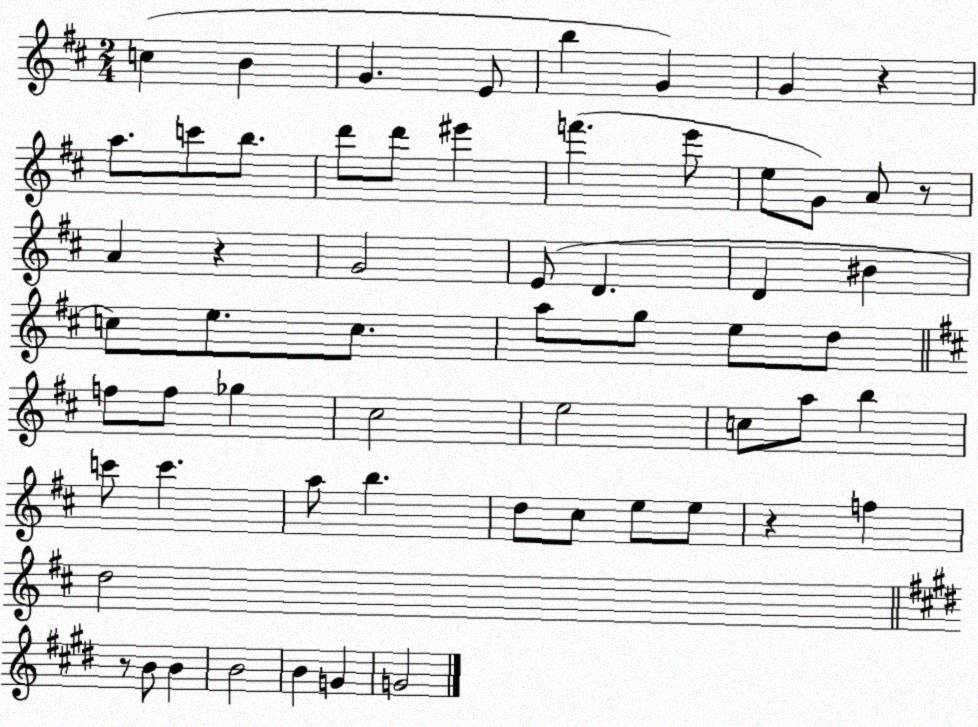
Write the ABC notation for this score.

X:1
T:
M:2/4
L:1/8
K:D
(=c2 B2 | G3 E | b2 G2) | G2 z2 |
a3/2 =c' b3/2 | d' d' ^e'2 | (=f'3 e' | e G) A z |
A2 z2 | G4 | (E D3 | D2 ^B2 |
=c) e3/2 =c3/2 | a g e d ||
K:Bm
=f =f _g2 | c4 | e4 | =c a b2 |
=c' =c'3 | a b3 | d c e e | z2 =f2 |
d4 ||
K:E
z B B2 | B4 | B2 =G2 | =G4 |]